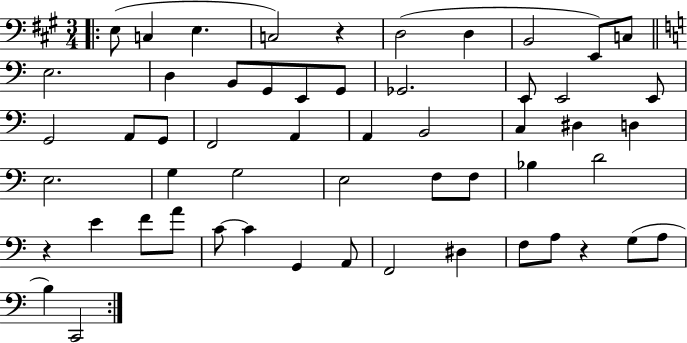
X:1
T:
M:3/4
L:1/8
K:A clef=bass
|: (E, =C,2 E,3 | =C,4) z2 | (D,4 D,2 | B,,4 E,,) =C, ||
K:C clef=bass
E,6 | D,2 B,, G,, E,, G,, | _G,,6 | E,, E,,4 E,, |
G,,4 A,, G,, | F,,4 A,,2 | A,,2 B,,4 | C,2 ^D,2 =D,2 |
E,6 | G,2 G,4 | E,4 F, F, | _B,2 D4 |
z2 E2 F A | C- C2 G,,2 A,, | F,,4 ^D,2 | F, A, z2 (G, A, |
B,2) C,,4 :|